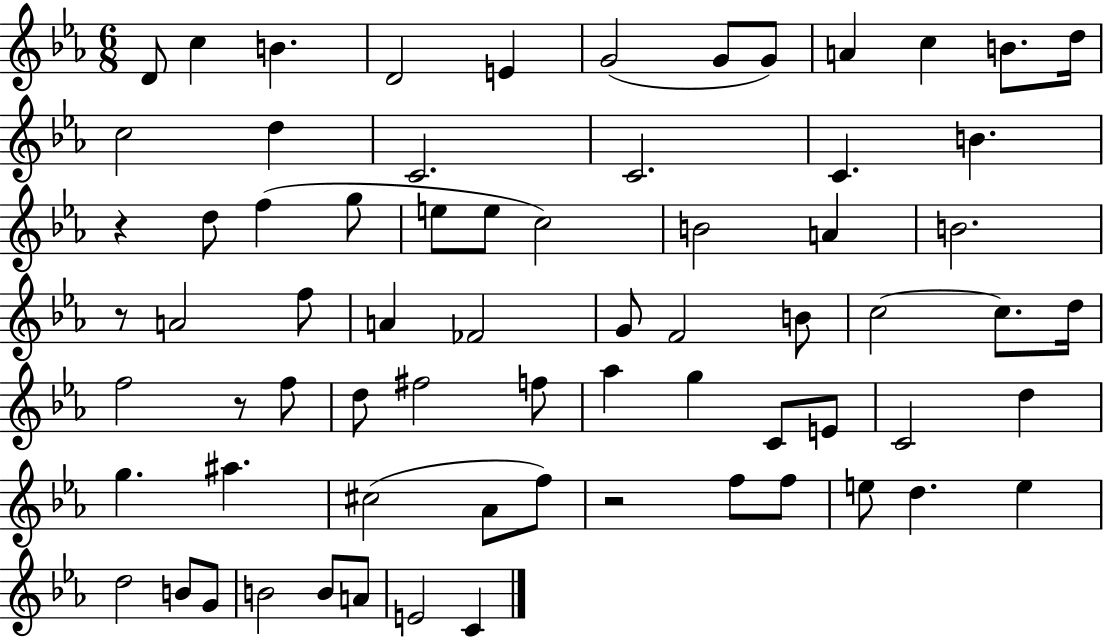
X:1
T:
M:6/8
L:1/8
K:Eb
D c2 =B3 | D4 =E2 | (G4 G G) | =A2 c2 =B3/2 d/2 |
c4 d2 | C6 | C6 | C3 =B3 |
z2 d (f2 g | =e =e c4) | =B4 =A2 | =B6 |
z =A4 f | =A2 _F4 | G F4 =B | c4- c3/2 d/2 |
f4 z f | d ^f4 =f | a2 g2 C =E | C4 d2 |
g3 ^a3 | (^c4 A f) | z4 f f | =e d3 =e2 |
d4 =B G | =B4 =B =A | =E4 C2 |]